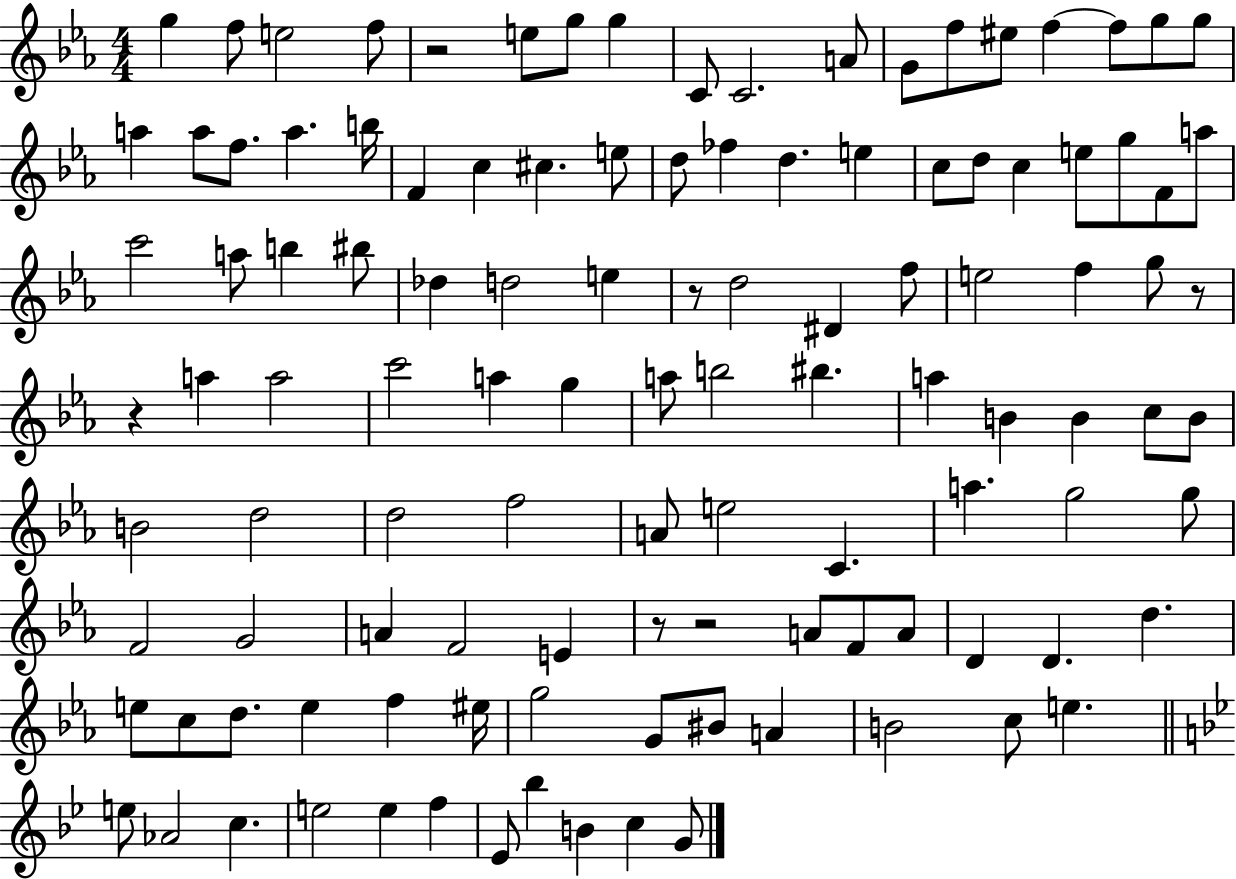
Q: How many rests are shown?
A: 6